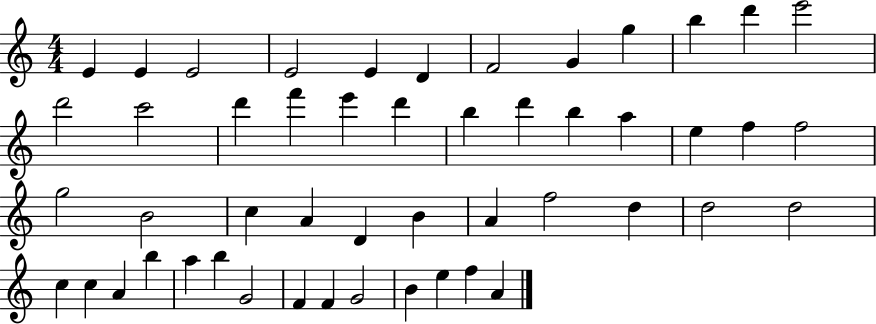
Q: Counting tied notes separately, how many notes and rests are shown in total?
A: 50